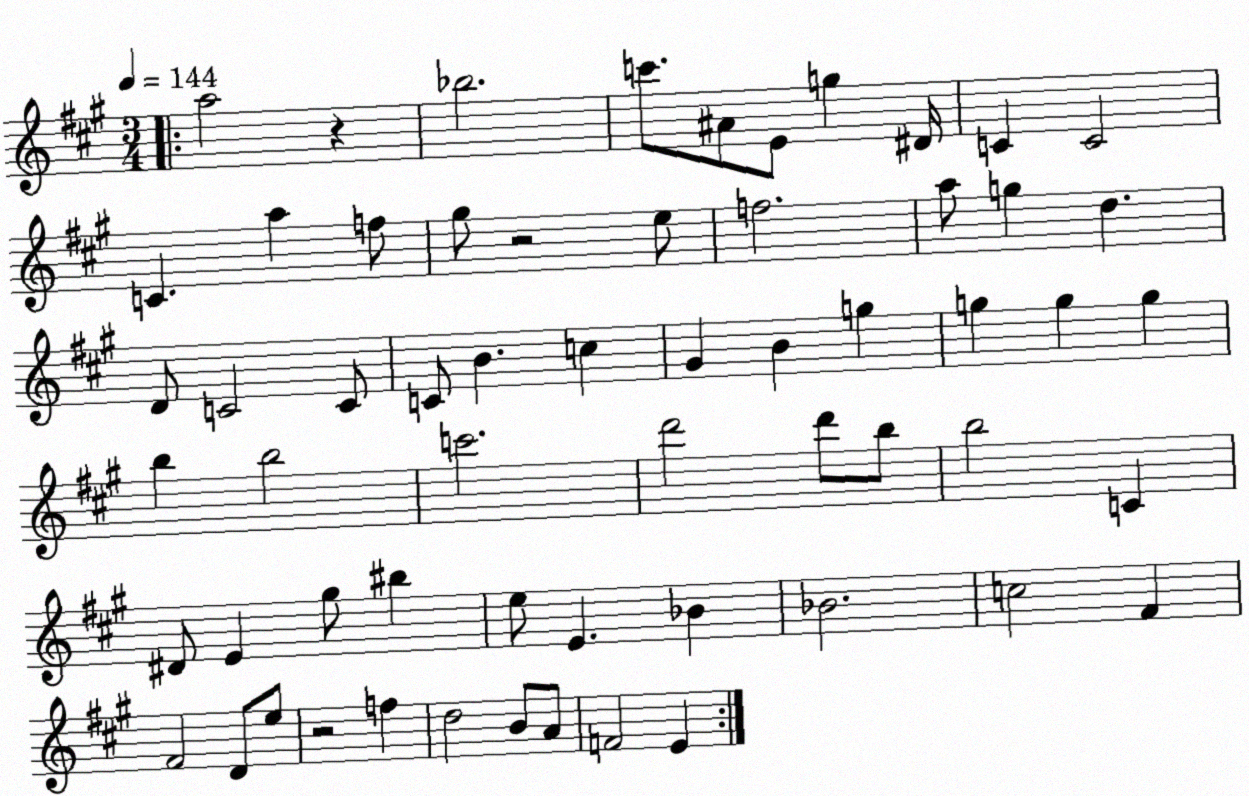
X:1
T:
M:3/4
L:1/8
Q:1/4=144
K:A
|: a4 z2 | _b6 | =c'3/2 ^A E =g2 ^D/2 | =C2 =C4 |
=C3 a2 =f | g z4 e | =f6 | a =g2 d3 |
D =C4 =C | =C B3 =c2 | G2 B2 =g2 | =g2 =g2 =g2 |
b2 b4 | =c'6 | d'4 d' b | b4 =C2 |
^D E2 g ^b2 | e E3 _B2 | _B6 | =c4 F2 |
F4 D e | z4 =f2 | d4 B A | =F4 E2 :|